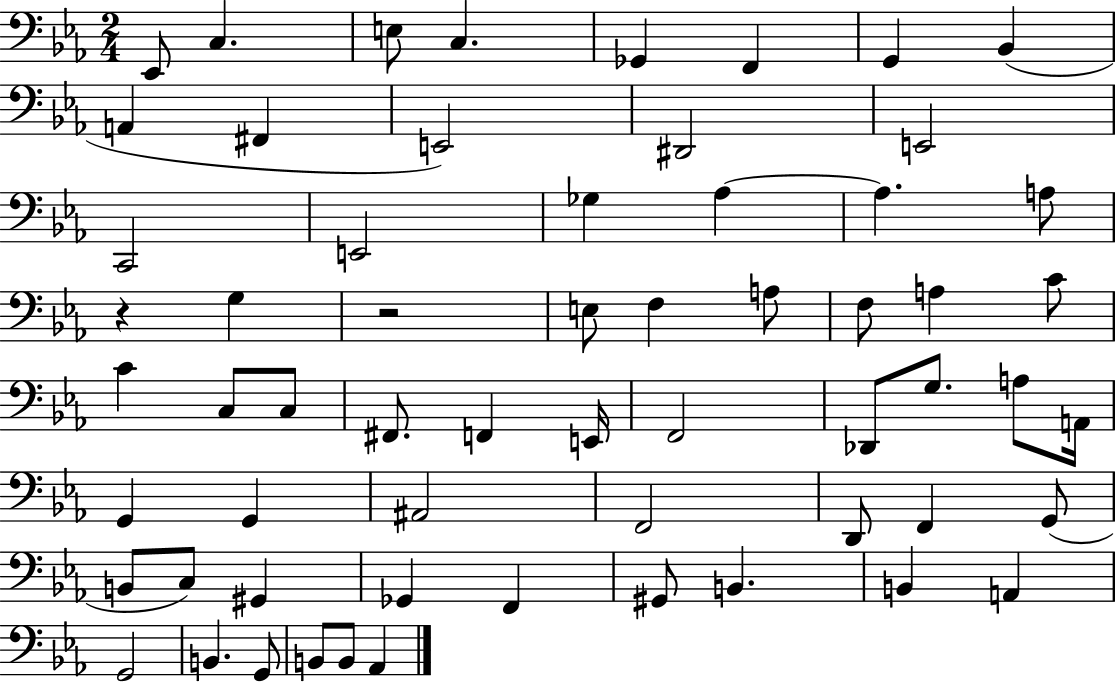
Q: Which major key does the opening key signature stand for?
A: Eb major